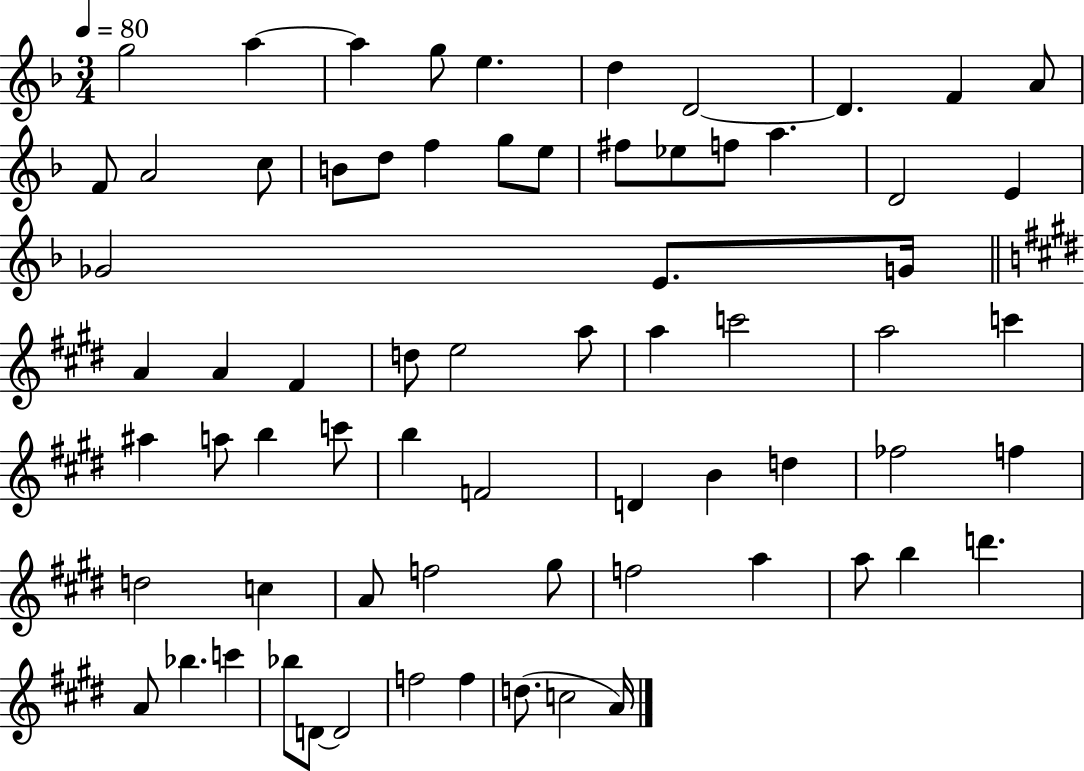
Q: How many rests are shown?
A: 0